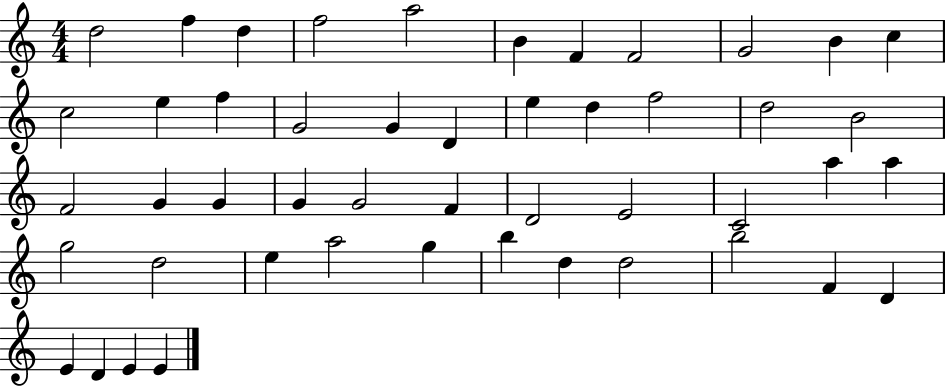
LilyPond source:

{
  \clef treble
  \numericTimeSignature
  \time 4/4
  \key c \major
  d''2 f''4 d''4 | f''2 a''2 | b'4 f'4 f'2 | g'2 b'4 c''4 | \break c''2 e''4 f''4 | g'2 g'4 d'4 | e''4 d''4 f''2 | d''2 b'2 | \break f'2 g'4 g'4 | g'4 g'2 f'4 | d'2 e'2 | c'2 a''4 a''4 | \break g''2 d''2 | e''4 a''2 g''4 | b''4 d''4 d''2 | b''2 f'4 d'4 | \break e'4 d'4 e'4 e'4 | \bar "|."
}